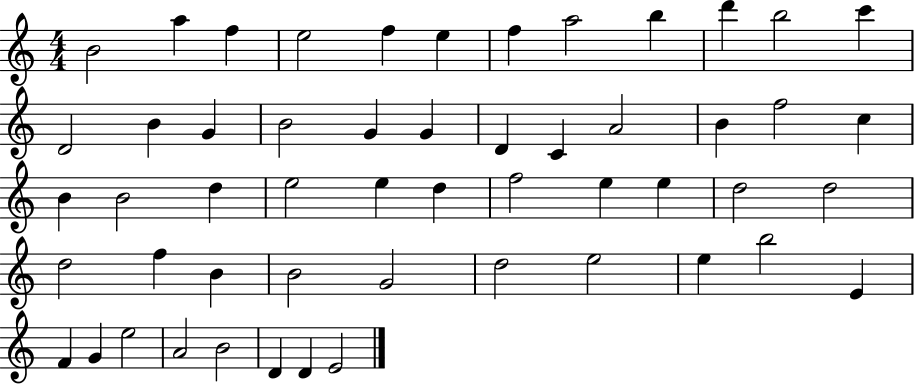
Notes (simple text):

B4/h A5/q F5/q E5/h F5/q E5/q F5/q A5/h B5/q D6/q B5/h C6/q D4/h B4/q G4/q B4/h G4/q G4/q D4/q C4/q A4/h B4/q F5/h C5/q B4/q B4/h D5/q E5/h E5/q D5/q F5/h E5/q E5/q D5/h D5/h D5/h F5/q B4/q B4/h G4/h D5/h E5/h E5/q B5/h E4/q F4/q G4/q E5/h A4/h B4/h D4/q D4/q E4/h